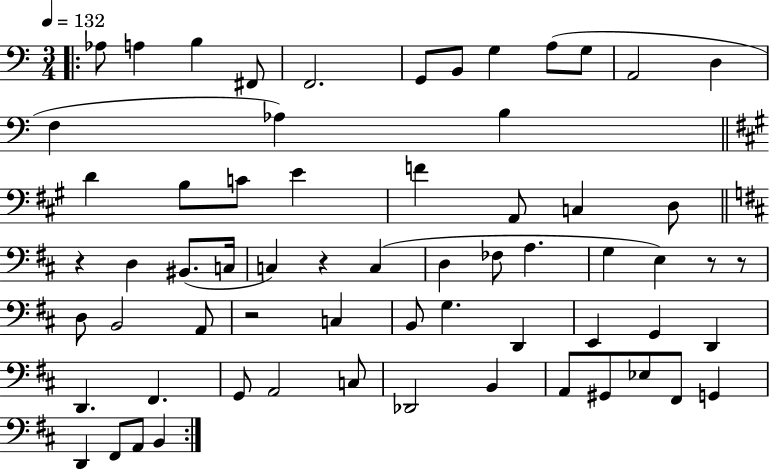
Ab3/e A3/q B3/q F#2/e F2/h. G2/e B2/e G3/q A3/e G3/e A2/h D3/q F3/q Ab3/q B3/q D4/q B3/e C4/e E4/q F4/q A2/e C3/q D3/e R/q D3/q B#2/e. C3/s C3/q R/q C3/q D3/q Fb3/e A3/q. G3/q E3/q R/e R/e D3/e B2/h A2/e R/h C3/q B2/e G3/q. D2/q E2/q G2/q D2/q D2/q. F#2/q. G2/e A2/h C3/e Db2/h B2/q A2/e G#2/e Eb3/e F#2/e G2/q D2/q F#2/e A2/e B2/q